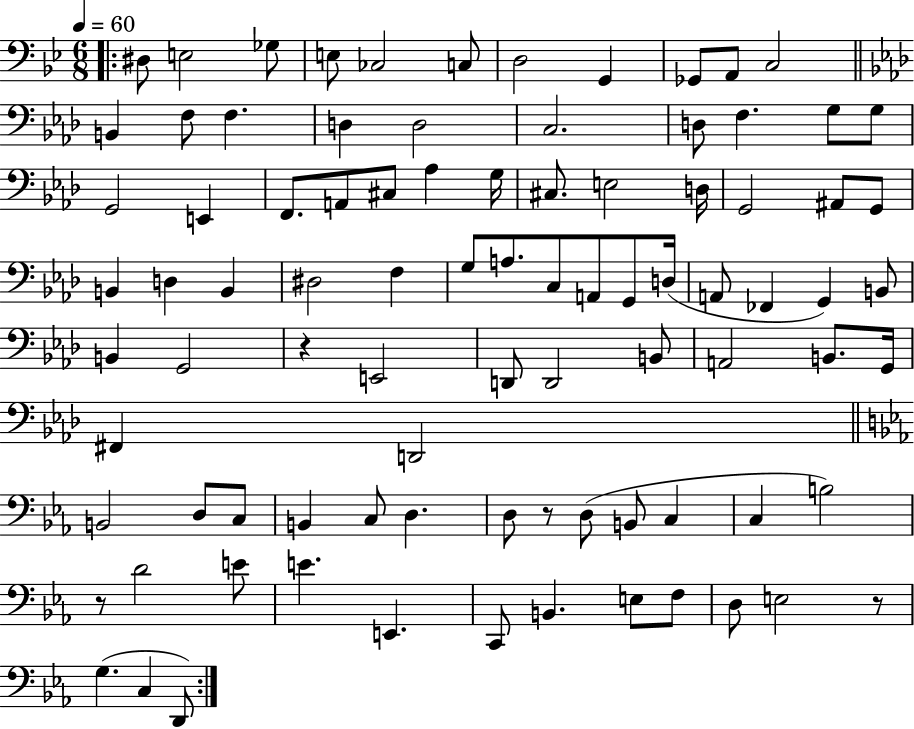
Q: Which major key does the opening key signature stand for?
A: Bb major